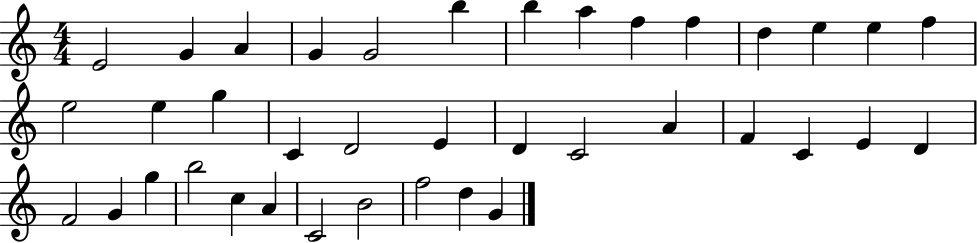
E4/h G4/q A4/q G4/q G4/h B5/q B5/q A5/q F5/q F5/q D5/q E5/q E5/q F5/q E5/h E5/q G5/q C4/q D4/h E4/q D4/q C4/h A4/q F4/q C4/q E4/q D4/q F4/h G4/q G5/q B5/h C5/q A4/q C4/h B4/h F5/h D5/q G4/q